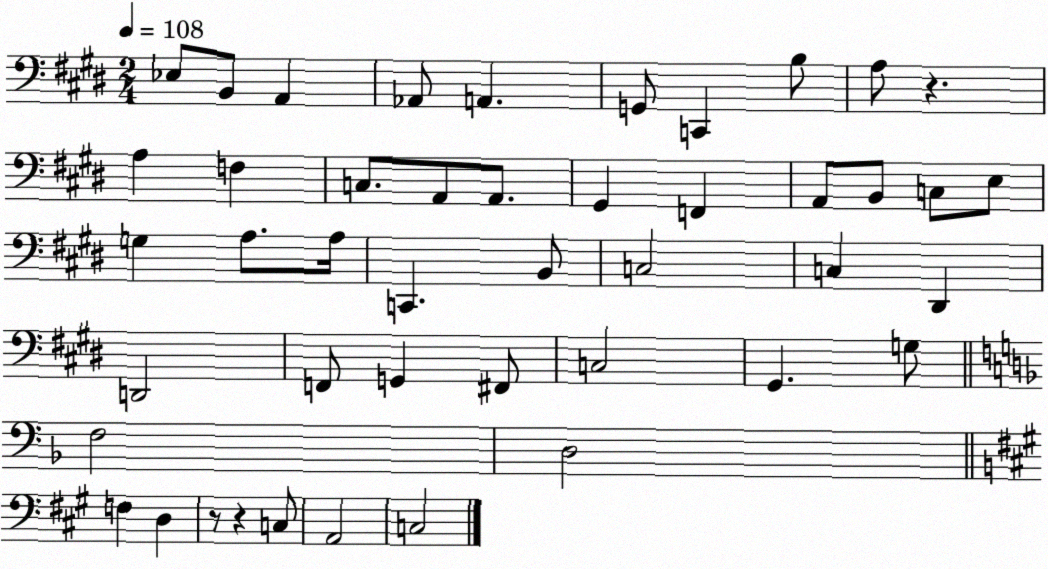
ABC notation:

X:1
T:
M:2/4
L:1/8
Q:1/4=108
K:E clef=bass
_E, B,, A,,2 | _A,, =A,,3 | =G,, =C,,2 B, | A, z3 |
A,2 =F,2 | =C,3/2 A,, A,,3/2 | G,,2 =F,,2 | A,, B,, =C, E, |
=G,2 A,3/2 A,/2 | =C,,3 B,, | =C,4 | =C,2 D,,2 |
=D,,4 | =F,, =G,,2 ^F,, | =C,4 | G,,3 =G, ||
K:Dm clef=bass
F,4 | D,4 ||
K:A clef=bass
=F,2 D,2 | z z2 =C, | A,,4 | =C,4 |]